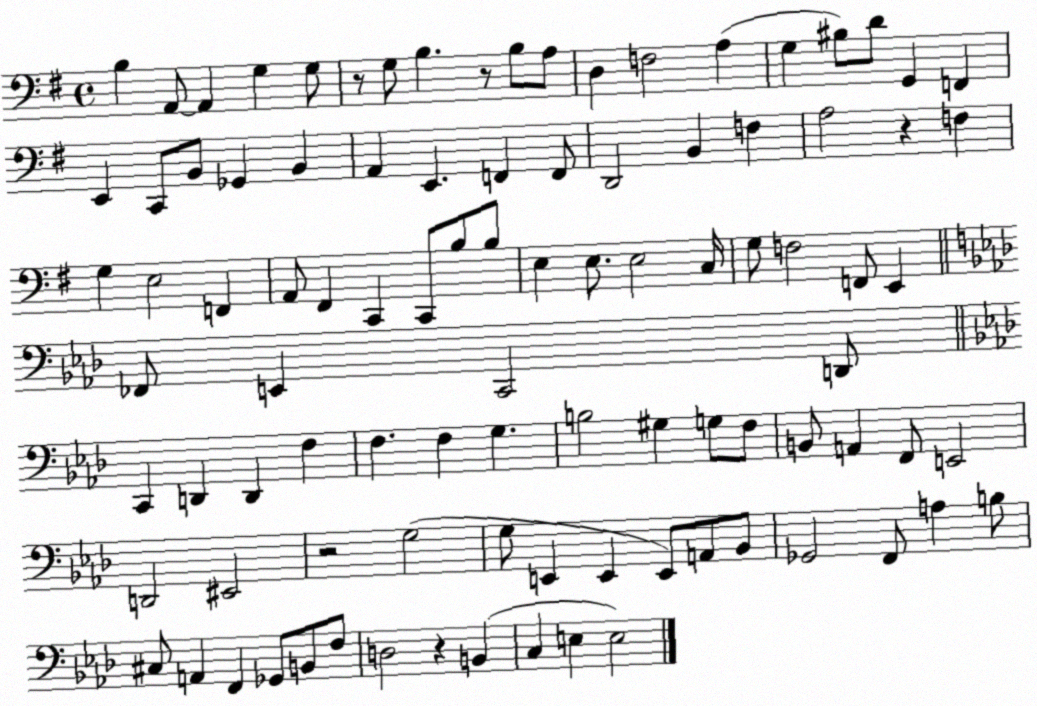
X:1
T:
M:C
L:1/8
K:G clef=bass
B,2 A,,- A,,2 G,2 G, | z G, B,3 z B, A, | D,2 =F,4 (A,2 | G,2 ^B,) D G,,2 =F,,2 |
E,,2 C,, B,, _G,,2 B,,2 | A,,2 E,,3 =F,,2 =F,, | D,,4 B,,2 =F,2 | A,4 z2 =F,2 |
G,2 E,4 =F,,2 | A,, F,,2 C,,2 C,, B, B, | E,2 E,3/2 E,4 C,/2 | G, =F,4 =F,, E,,2 ||
K:Ab clef=bass
_F,, =E,,2 C,,4 =D,, ||
K:Ab clef=bass
C,,2 =D,,2 =D,,2 F,2 | F,3 F,2 G,3 | =B,4 ^G,2 =G, F, | =B,, =A,,2 F,, =E,,4 |
=D,,4 ^E,,4 | z4 (G,4 | G, =E,,2 =E,,2 =E,,) =A,, B,, | _G,,4 F,, =A,2 =B, |
^C, =A,,2 F,,2 _G,, =B,, F, | =D,4 z2 (=B,,2 | C,2 =E,2 =E,4) |]